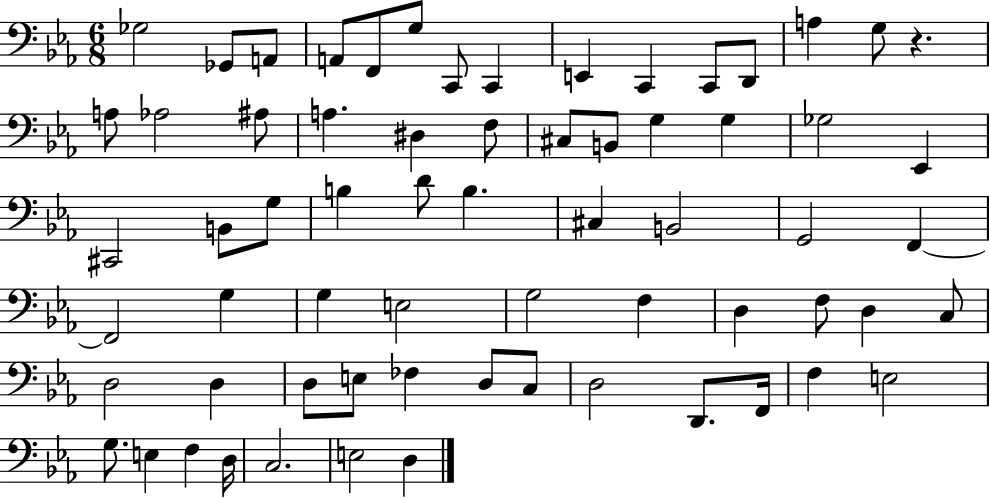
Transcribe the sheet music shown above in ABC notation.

X:1
T:
M:6/8
L:1/8
K:Eb clef=bass
_G,4 _G,, =A,, | =A,, F,, G, C,, C,,2 | =E,,2 C,,2 C,, D,, | =A,2 G, z3 |
=A, _A,4 ^A, | =A,3 ^D,2 F, | ^C, =B,, G,2 G,2 | _G,4 E,,2 |
^C,,4 =B,, G, | =B,2 D =B,3 | ^C,2 =B,,4 | G,,4 F,,2- |
F,,4 G,2 | G,2 =E,4 | G,4 F,2 | D,2 F, D,2 C, |
D,4 D,2 | D, =E, _F,2 D, C, | D,4 D,,3/2 F,,/2 | F,2 =E,4 |
G,3/2 =E,2 F,2 D,/2 | C,6 | =E,4 D,2 |]